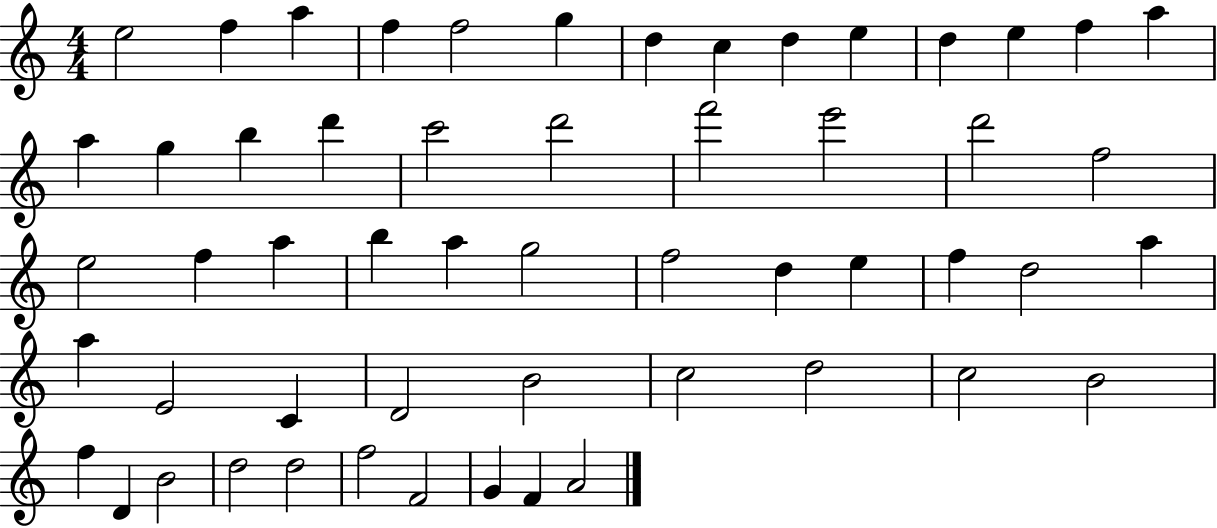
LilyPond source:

{
  \clef treble
  \numericTimeSignature
  \time 4/4
  \key c \major
  e''2 f''4 a''4 | f''4 f''2 g''4 | d''4 c''4 d''4 e''4 | d''4 e''4 f''4 a''4 | \break a''4 g''4 b''4 d'''4 | c'''2 d'''2 | f'''2 e'''2 | d'''2 f''2 | \break e''2 f''4 a''4 | b''4 a''4 g''2 | f''2 d''4 e''4 | f''4 d''2 a''4 | \break a''4 e'2 c'4 | d'2 b'2 | c''2 d''2 | c''2 b'2 | \break f''4 d'4 b'2 | d''2 d''2 | f''2 f'2 | g'4 f'4 a'2 | \break \bar "|."
}